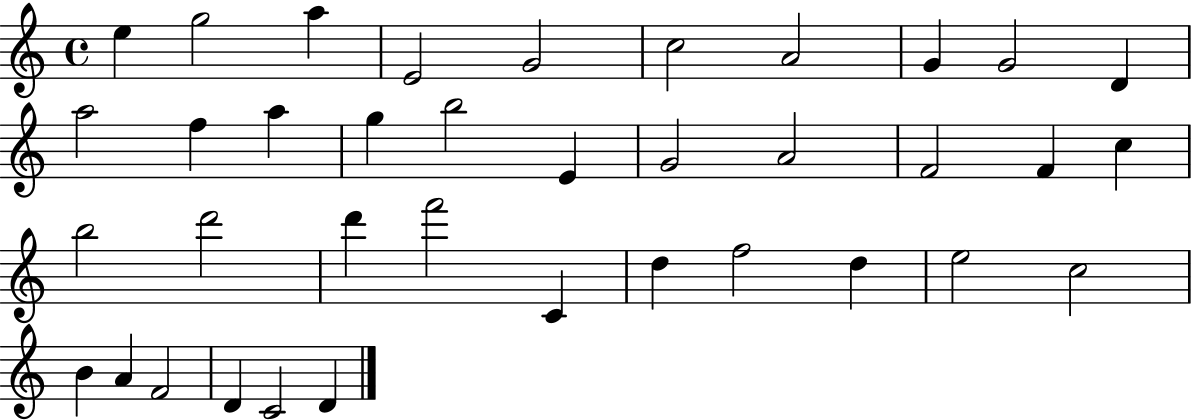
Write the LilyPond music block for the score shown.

{
  \clef treble
  \time 4/4
  \defaultTimeSignature
  \key c \major
  e''4 g''2 a''4 | e'2 g'2 | c''2 a'2 | g'4 g'2 d'4 | \break a''2 f''4 a''4 | g''4 b''2 e'4 | g'2 a'2 | f'2 f'4 c''4 | \break b''2 d'''2 | d'''4 f'''2 c'4 | d''4 f''2 d''4 | e''2 c''2 | \break b'4 a'4 f'2 | d'4 c'2 d'4 | \bar "|."
}